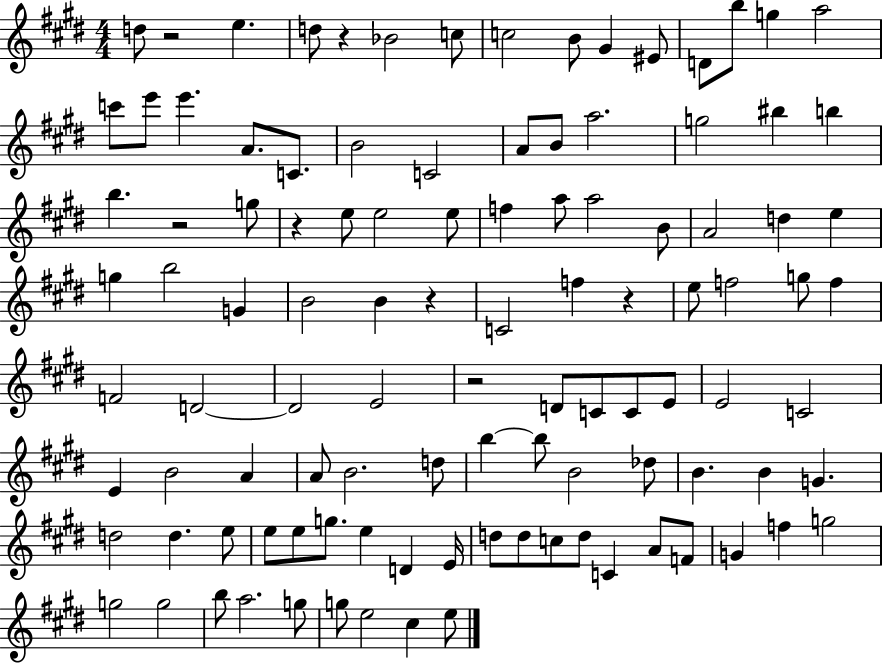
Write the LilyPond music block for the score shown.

{
  \clef treble
  \numericTimeSignature
  \time 4/4
  \key e \major
  d''8 r2 e''4. | d''8 r4 bes'2 c''8 | c''2 b'8 gis'4 eis'8 | d'8 b''8 g''4 a''2 | \break c'''8 e'''8 e'''4. a'8. c'8. | b'2 c'2 | a'8 b'8 a''2. | g''2 bis''4 b''4 | \break b''4. r2 g''8 | r4 e''8 e''2 e''8 | f''4 a''8 a''2 b'8 | a'2 d''4 e''4 | \break g''4 b''2 g'4 | b'2 b'4 r4 | c'2 f''4 r4 | e''8 f''2 g''8 f''4 | \break f'2 d'2~ | d'2 e'2 | r2 d'8 c'8 c'8 e'8 | e'2 c'2 | \break e'4 b'2 a'4 | a'8 b'2. d''8 | b''4~ b''8 b'2 des''8 | b'4. b'4 g'4. | \break d''2 d''4. e''8 | e''8 e''8 g''8. e''4 d'4 e'16 | d''8 d''8 c''8 d''8 c'4 a'8 f'8 | g'4 f''4 g''2 | \break g''2 g''2 | b''8 a''2. g''8 | g''8 e''2 cis''4 e''8 | \bar "|."
}